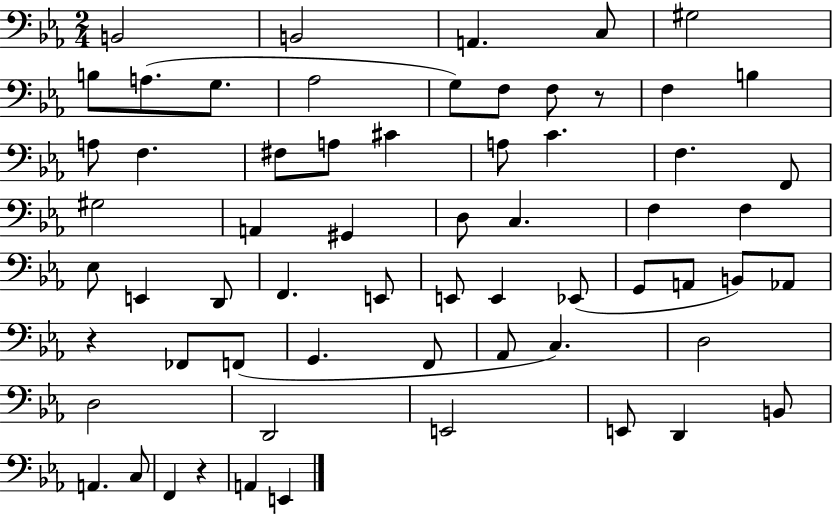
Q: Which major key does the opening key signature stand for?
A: Eb major